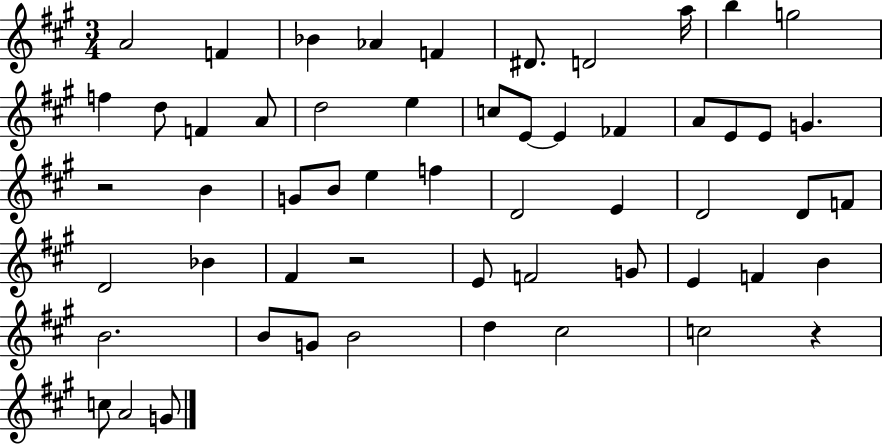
X:1
T:
M:3/4
L:1/8
K:A
A4 =F2 | _B2 _A2 =F2 | ^D3/2 =D4 a/2 | b2 =g4 |
=f2 d =F2 A | d4 e2 | =c E- E2 _F2 | A E E =G3 |
z4 B2 | =G B e2 =f2 | D4 E2 | D4 D =F |
D4 _B2 | F2 z4 | E =F4 =G | E2 =F2 B2 |
B6 | B =G B4 | d2 c4 | =c4 z2 |
=c A4 =G |]